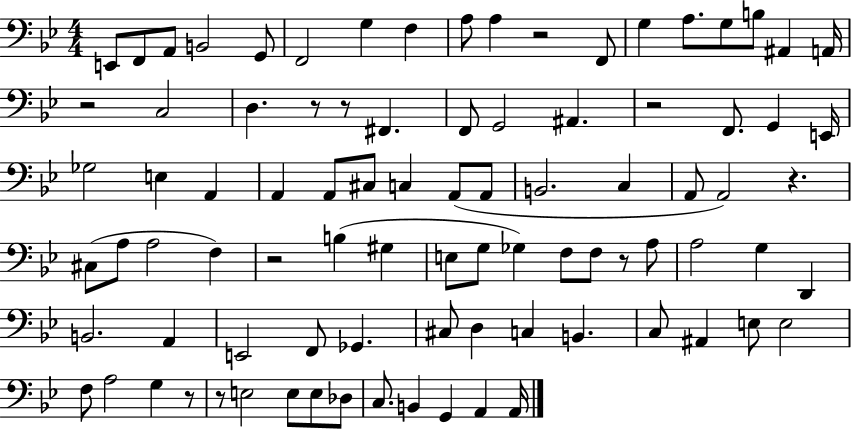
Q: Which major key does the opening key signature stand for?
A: Bb major